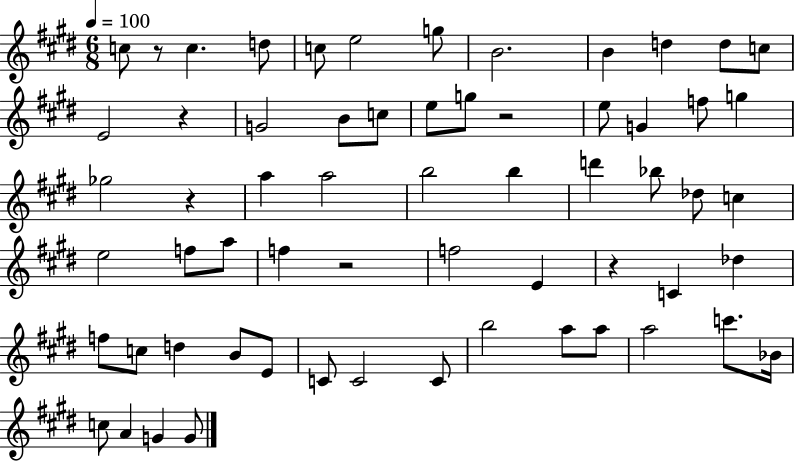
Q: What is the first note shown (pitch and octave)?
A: C5